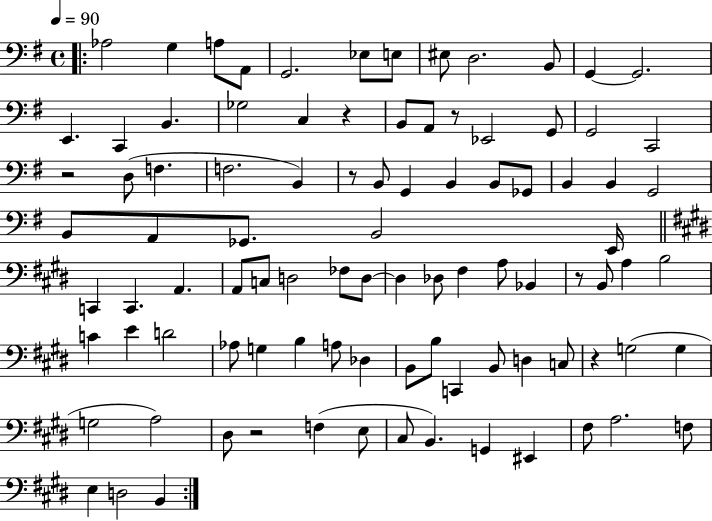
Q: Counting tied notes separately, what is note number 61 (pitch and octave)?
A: G3